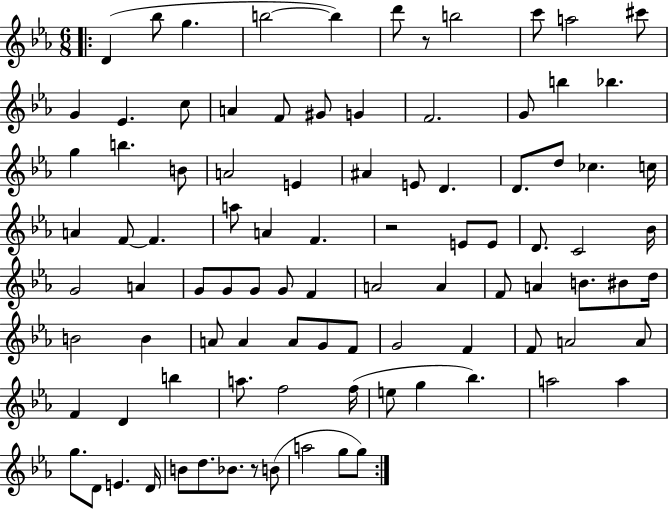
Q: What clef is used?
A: treble